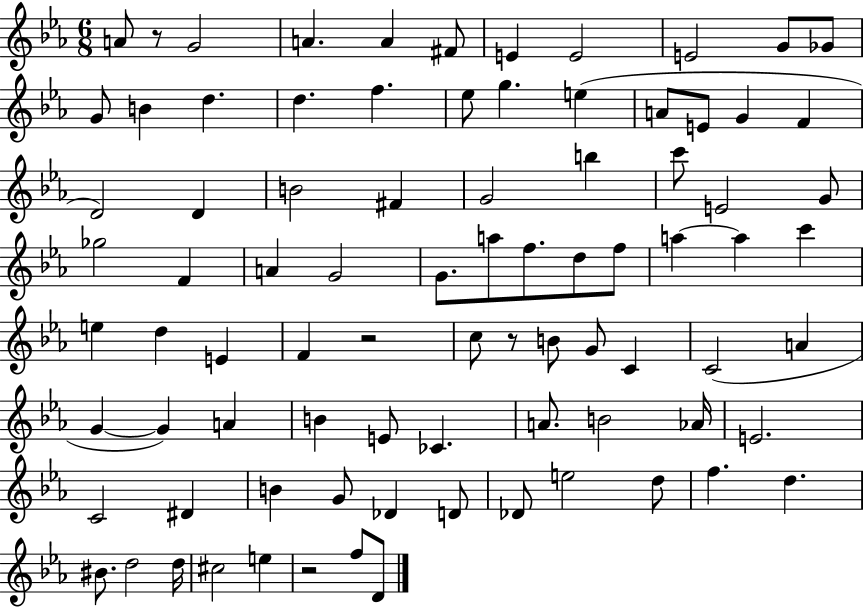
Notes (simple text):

A4/e R/e G4/h A4/q. A4/q F#4/e E4/q E4/h E4/h G4/e Gb4/e G4/e B4/q D5/q. D5/q. F5/q. Eb5/e G5/q. E5/q A4/e E4/e G4/q F4/q D4/h D4/q B4/h F#4/q G4/h B5/q C6/e E4/h G4/e Gb5/h F4/q A4/q G4/h G4/e. A5/e F5/e. D5/e F5/e A5/q A5/q C6/q E5/q D5/q E4/q F4/q R/h C5/e R/e B4/e G4/e C4/q C4/h A4/q G4/q G4/q A4/q B4/q E4/e Cb4/q. A4/e. B4/h Ab4/s E4/h. C4/h D#4/q B4/q G4/e Db4/q D4/e Db4/e E5/h D5/e F5/q. D5/q. B#4/e. D5/h D5/s C#5/h E5/q R/h F5/e D4/e